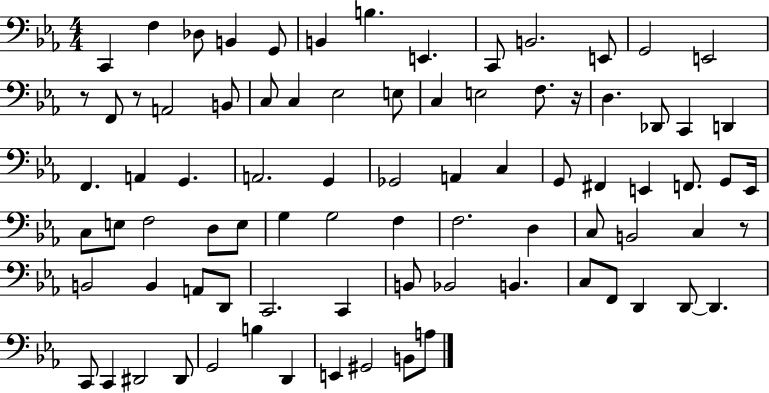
X:1
T:
M:4/4
L:1/8
K:Eb clef=bass
C,,2 F,2 _D, =B,,2 G,, | =B,,2 =B,3 =E,,3 | C,, =B,,6 =E,, | G,,4 =E,,4 |
z F,, z =A,,4 =B,, | C, C,2 E,4 =E, | C,2 =E,4 F,3/2 z/2 | D,3 _D,, C,,2 =D,,2 |
F,,3 =A,,2 G,,3 | =A,,6 G,,2 | _G,,4 =A,,2 C,2 | G,, ^F,,2 =E,,2 =F,,3/2 G,, =E,,/2 |
C, =E, F,4 D, =E, | G,2 G,4 F,2 | F,6 D,2 | C, =B,,4 C,2 z |
=B,,4 =B,,2 =A,, D,, | C,,6 C,,2 | =B,, _B,,4 =B,,3 | C, F,, D,,2 D,,- D,,3 |
C,, C,,2 ^D,,4 ^D,, | G,,4 =B,2 D,,2 | =E,,2 ^G,,4 =B,, =A, |]